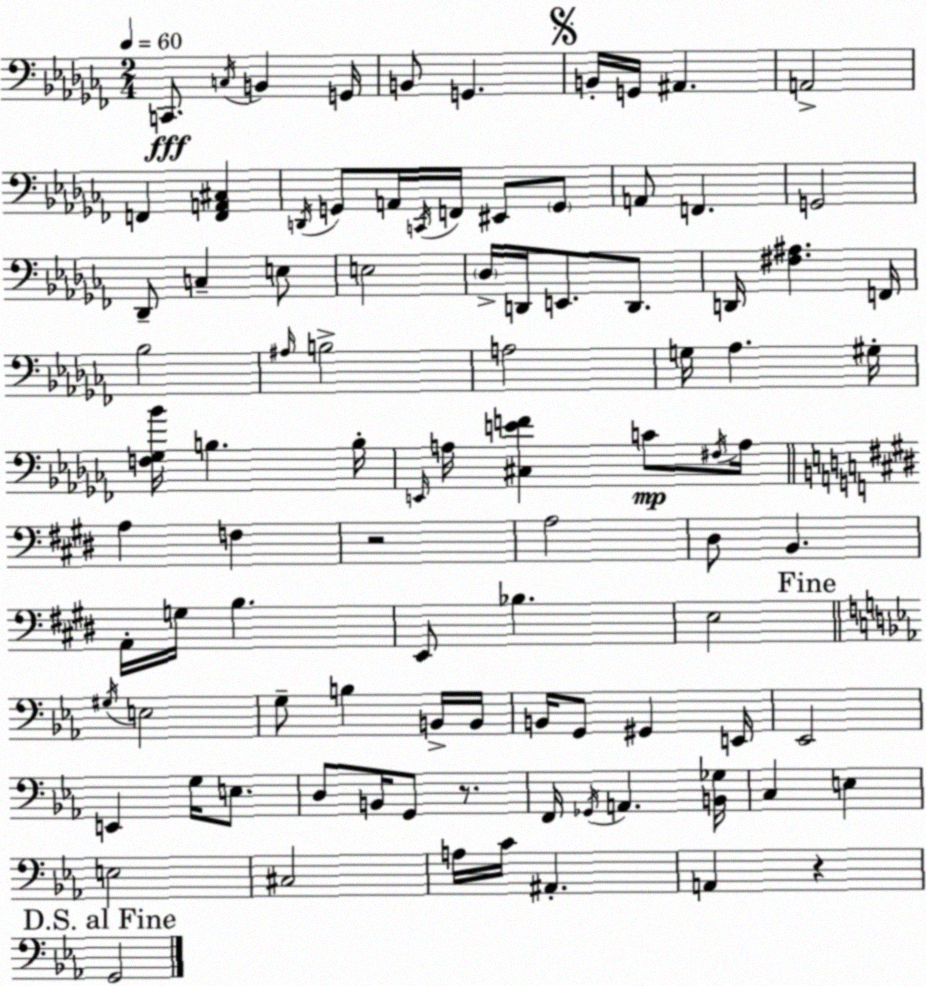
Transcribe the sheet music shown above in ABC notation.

X:1
T:
M:2/4
L:1/8
Q:1/4=60
K:Abm clef=bass
!fff!=C,,3/2 {/=C,/2} =B,,2 =G,,/2 | =B,, =G,,3 !segno!| .=B,,/2 =G,,/2 ^A,,3 | !accent!=A,,4 |
=F,,2 [=F,,=A,,^C,]2 | {/=D,,/2} =G,, =A,,/2 {/=C,,/2} =F,,/2 ^E,, =G,, | =A,, =F,,3 | =G,,4 |
!tenuto!D,, !tenuto!=C,2 =E, | =E,4 | !accent!D,/2 =D,,/2 =E,,3/2 =D,,3/2 | =D,,/2 [^F,^A,]3 =F,,/2 |
B,4 | {^A,/2} !accent!=B,4 | =A,4 | =G,/2 A,3 .^G,/2 |
[=F,G,B]/2 =B,3 .=B,/2 | {=E,,/2} =A,/2 [^C,=E=F]2 !mp!=C {/^F,/2} =A,/2 ||
K:E clef=bass
A,2 =F,2 | z4 | A,4 | D, B,,3 |
.A,,/2 =G,/2 B,3 | E,, _B,3 | E,4 "^Fine"||
K:Eb clef=bass
{/^G,/2} =E,4 | !tenuto!G, =B,2 !accent!=B,,/2 =B,,/2 | =B,,/2 G,, ^G,,2 =E,,/2 | E,,4 |
=E,,2 G,/2 =E,3/2 | D, =B,,/2 G,, z3/2 | F,,/2 {/_G,,/2} =A,,3 [=B,,_G,]/2 | C,2 =E,2 |
=E,4 | ^C,4 | =A,/2 C/2 .^A,,3 | =A,,2 z2 |
G,,4 "^D.S. al Fine"|]